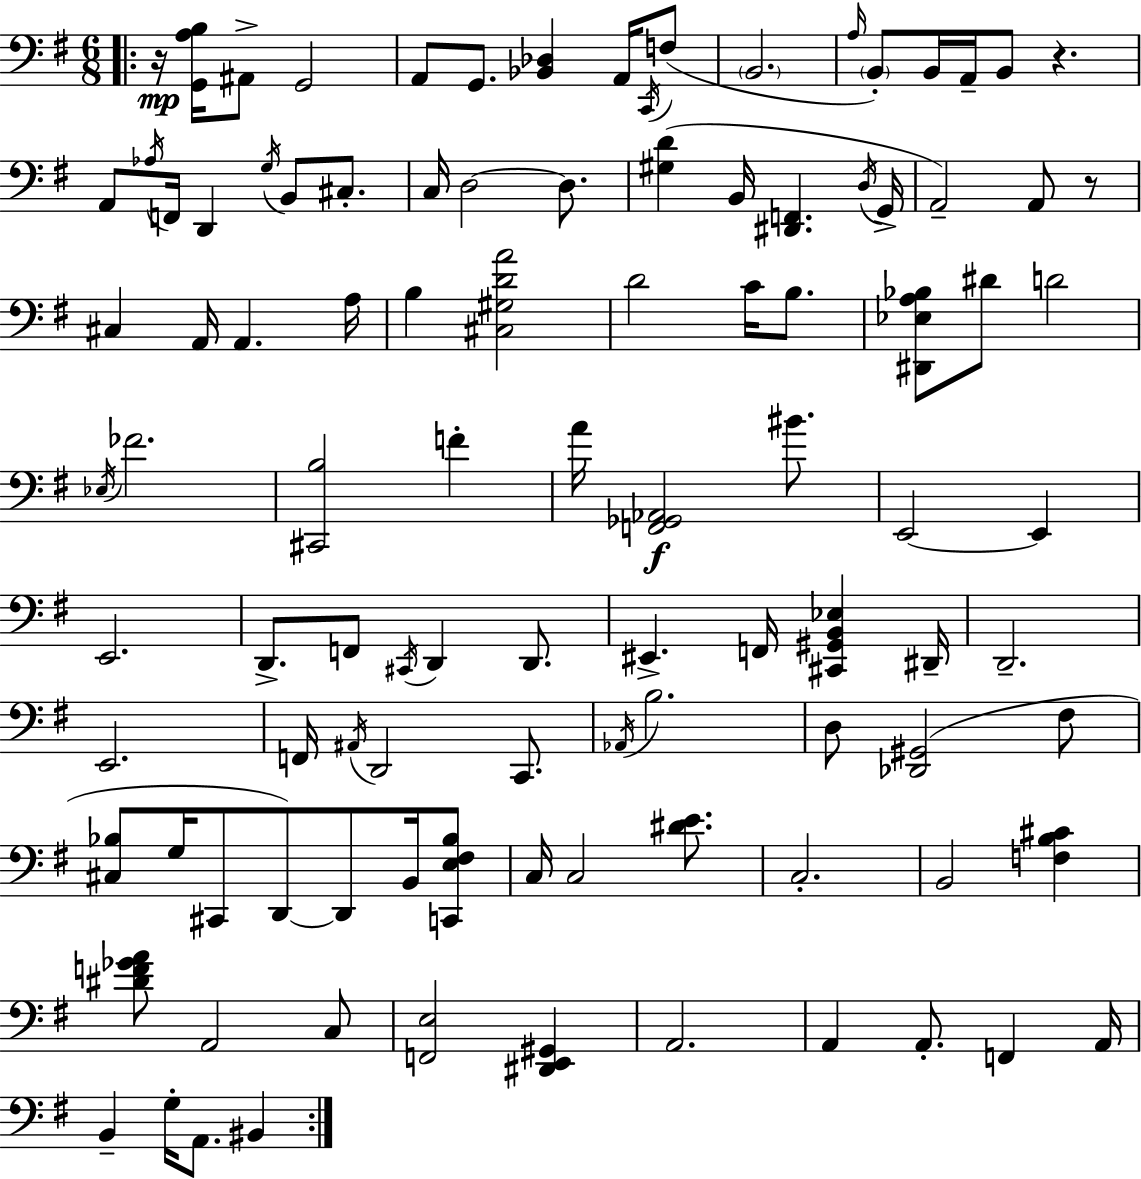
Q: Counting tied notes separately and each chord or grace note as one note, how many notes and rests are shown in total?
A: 104